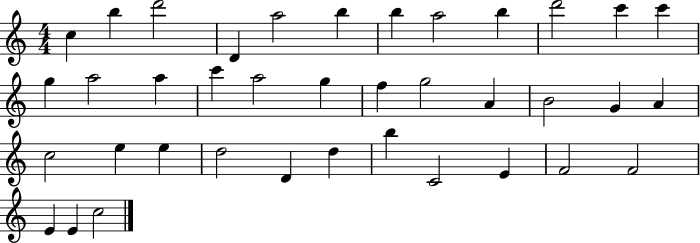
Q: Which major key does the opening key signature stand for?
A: C major